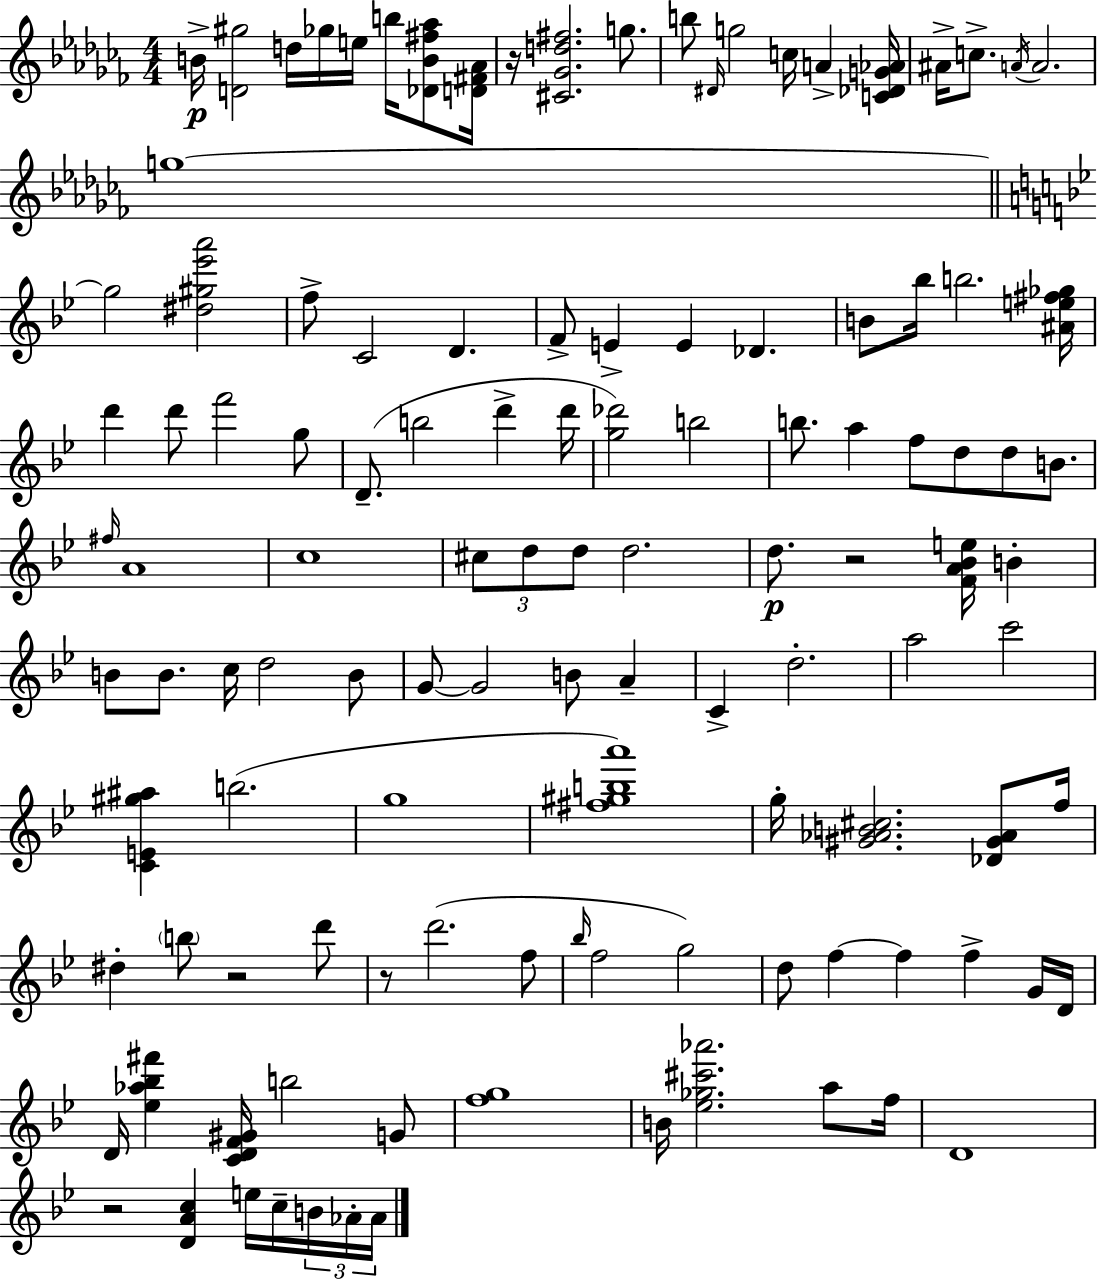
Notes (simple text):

B4/s [D4,G#5]/h D5/s Gb5/s E5/s B5/s [Db4,B4,F#5,Ab5]/e [D4,F#4,Ab4]/s R/s [C#4,Gb4,D5,F#5]/h. G5/e. B5/e {D#4/s} G5/h C5/s A4/q [C4,Db4,G4,Ab4]/s A#4/s C5/e. {A4/s} A4/h. G5/w G5/h [D#5,G#5,Eb6,A6]/h F5/e C4/h D4/q. F4/e E4/q E4/q Db4/q. B4/e Bb5/s B5/h. [A#4,E5,F#5,Gb5]/s D6/q D6/e F6/h G5/e D4/e. B5/h D6/q D6/s [G5,Db6]/h B5/h B5/e. A5/q F5/e D5/e D5/e B4/e. {F#5/s} A4/w C5/w 3(C#5/e D5/e D5/e) D5/h. D5/e. R/h [F4,A4,Bb4,E5]/s B4/q B4/e B4/e. C5/s D5/h B4/e G4/e G4/h B4/e A4/q C4/q D5/h. A5/h C6/h [C4,E4,G#5,A#5]/q B5/h. G5/w [F#5,G#5,B5,A6]/w G5/s [G#4,Ab4,B4,C#5]/h. [Db4,G#4,Ab4]/e F5/s D#5/q B5/e R/h D6/e R/e D6/h. F5/e {Bb5/s} F5/h G5/h D5/e F5/q F5/q F5/q G4/s D4/s D4/s [Eb5,Ab5,Bb5,F#6]/q [C4,D4,F4,G#4]/s B5/h G4/e [F5,G5]/w B4/s [Eb5,Gb5,C#6,Ab6]/h. A5/e F5/s D4/w R/h [D4,A4,C5]/q E5/s C5/s 3(B4/s Ab4/s Ab4/s)